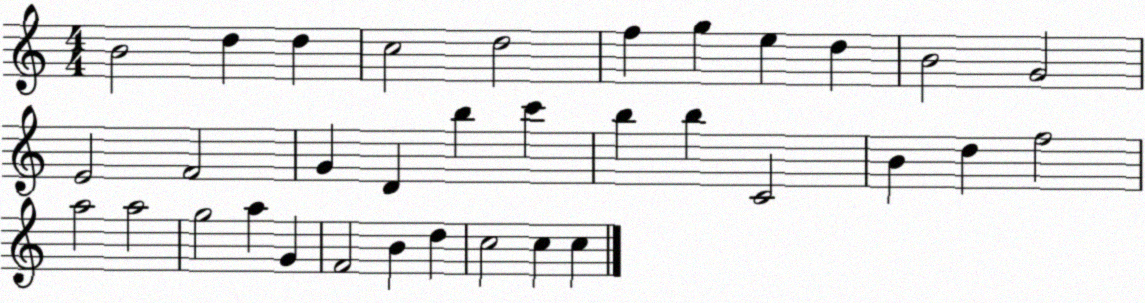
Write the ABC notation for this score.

X:1
T:
M:4/4
L:1/8
K:C
B4 d2 d2 | c4 d4 | f2 g2 e2 d2 | B4 G4 |
E4 F4 | G2 D2 b2 c'2 | b2 b2 C4 | B2 d2 f4 |
a4 a4 | g4 a2 G2 | F4 B2 d2 | c4 c2 c2 |]